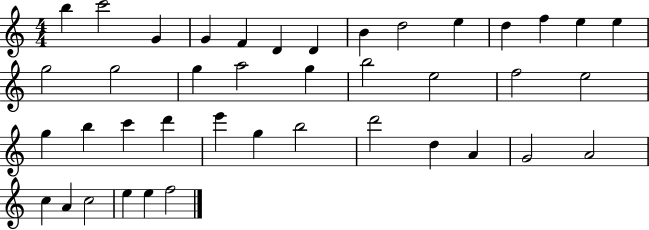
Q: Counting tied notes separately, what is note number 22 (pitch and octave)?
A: F5